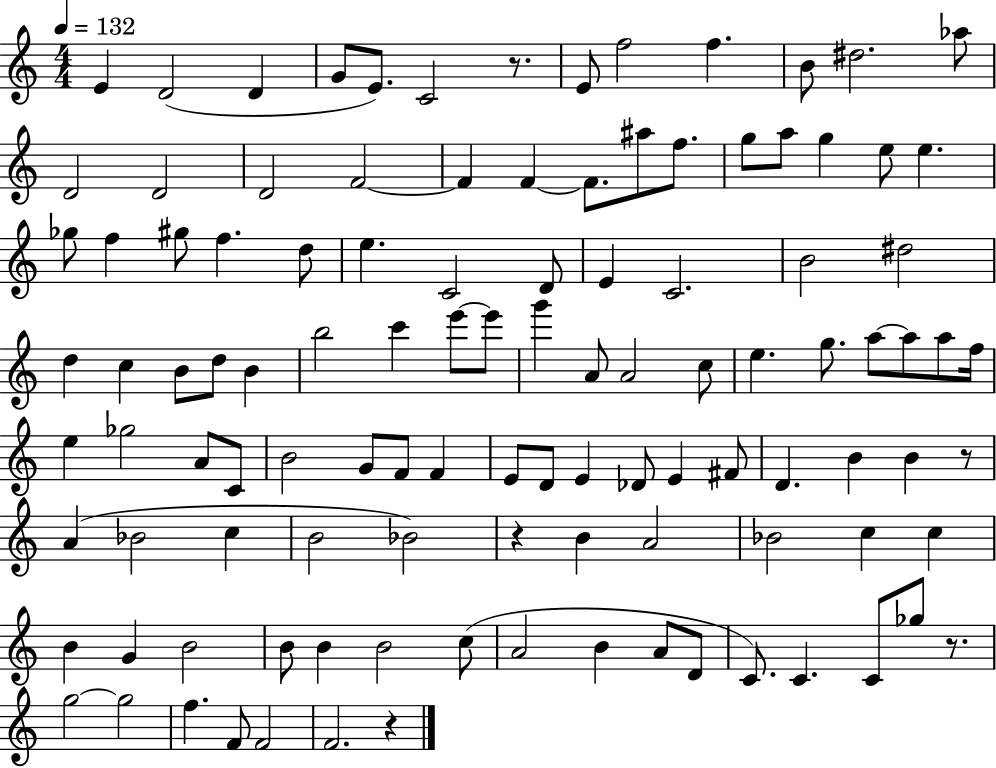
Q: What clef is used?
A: treble